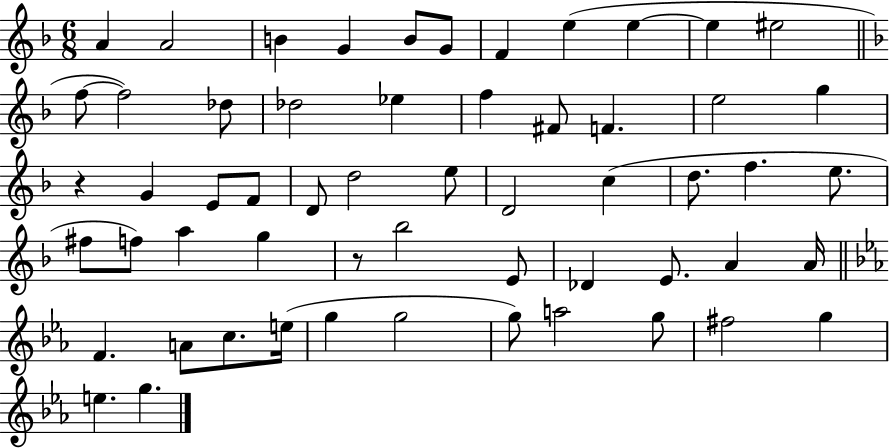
X:1
T:
M:6/8
L:1/8
K:F
A2 A4 | =B2 G2 =B G | F2 (e2 e2- | e2 ^e4 ||
K:F
f- f4) _d | _d4 _e2 | f2 ^F =F3 | e4 g2 |
z2 G2 E F | D d4 e | D4 (c2 | d3/2 f3 e3/2 |
^f =f) a2 g2 | z b4 E | _D2 E3/2 A2 A/2 ||
K:Cm
F3 =A c3/2 (=e/2 | g2 g4 | g) =a4 g | ^f4 g2 |
=e3 g3 |]